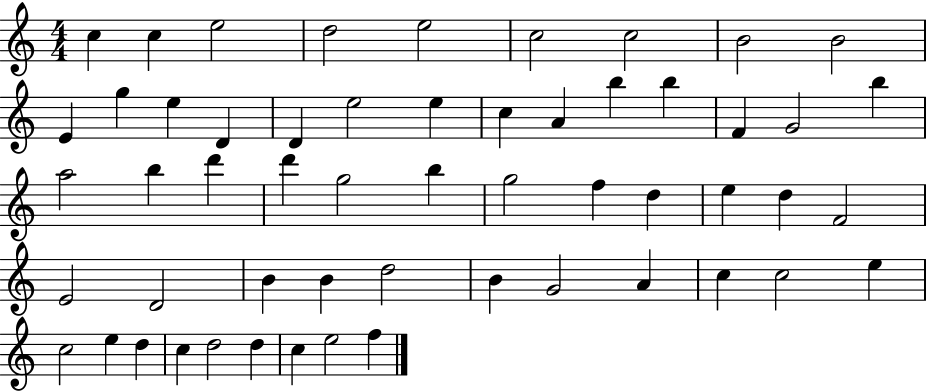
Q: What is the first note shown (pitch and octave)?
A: C5